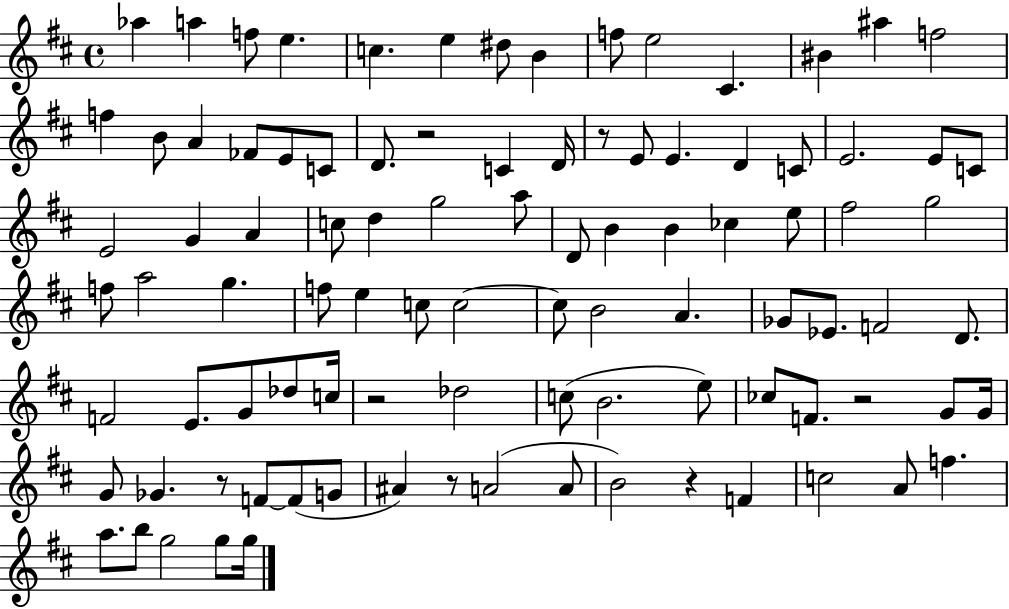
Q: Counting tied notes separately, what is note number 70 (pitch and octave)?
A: G4